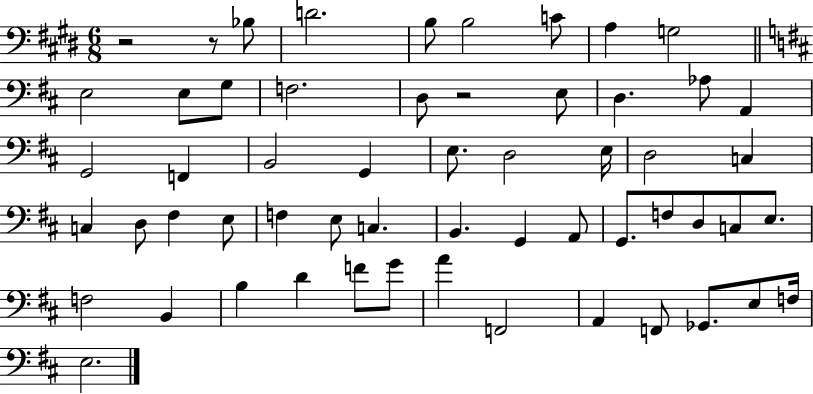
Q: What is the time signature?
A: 6/8